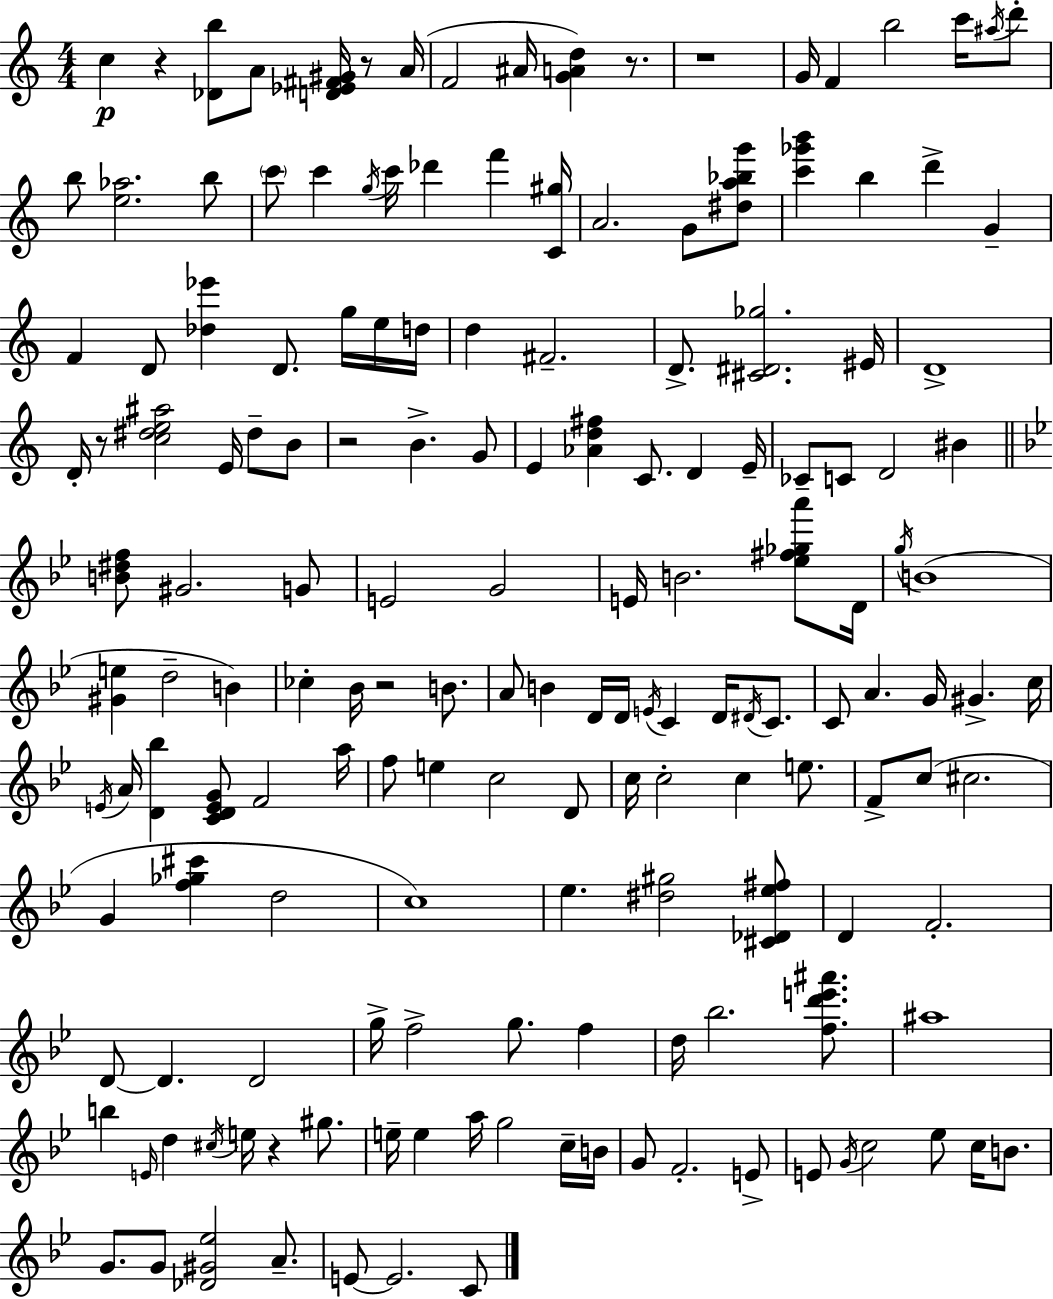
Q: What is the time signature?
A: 4/4